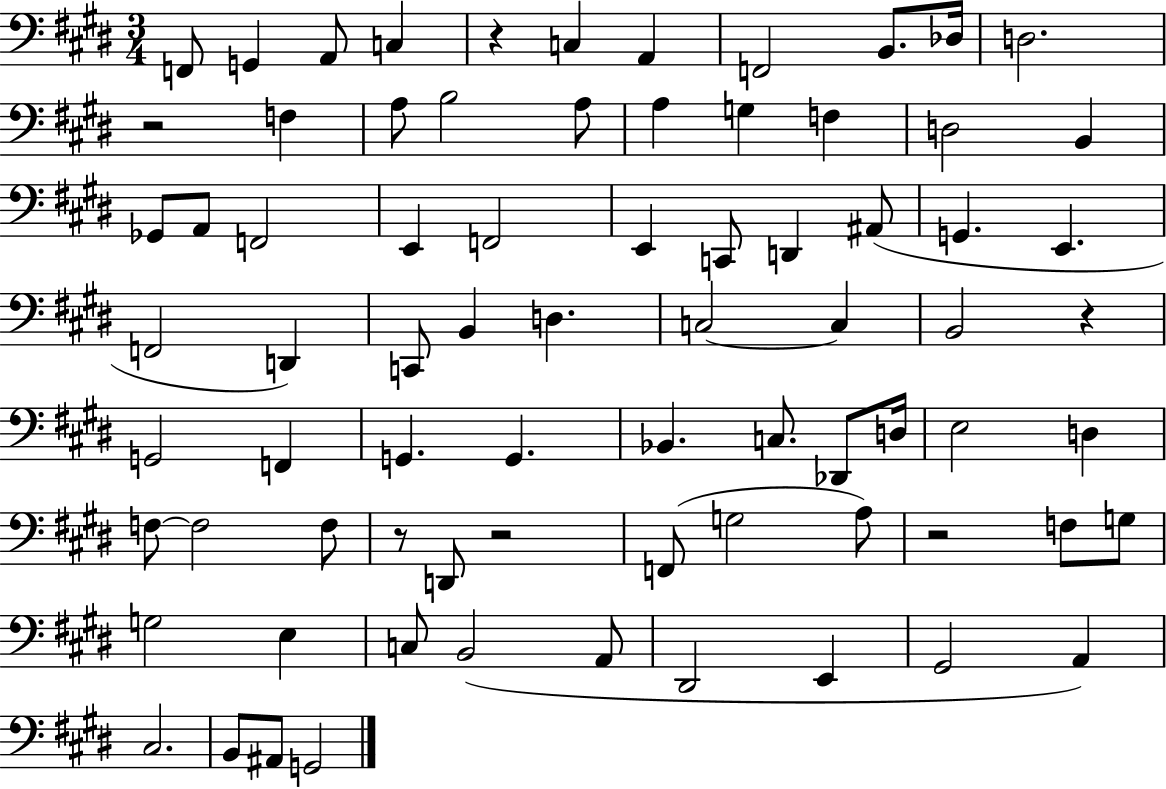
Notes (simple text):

F2/e G2/q A2/e C3/q R/q C3/q A2/q F2/h B2/e. Db3/s D3/h. R/h F3/q A3/e B3/h A3/e A3/q G3/q F3/q D3/h B2/q Gb2/e A2/e F2/h E2/q F2/h E2/q C2/e D2/q A#2/e G2/q. E2/q. F2/h D2/q C2/e B2/q D3/q. C3/h C3/q B2/h R/q G2/h F2/q G2/q. G2/q. Bb2/q. C3/e. Db2/e D3/s E3/h D3/q F3/e F3/h F3/e R/e D2/e R/h F2/e G3/h A3/e R/h F3/e G3/e G3/h E3/q C3/e B2/h A2/e D#2/h E2/q G#2/h A2/q C#3/h. B2/e A#2/e G2/h